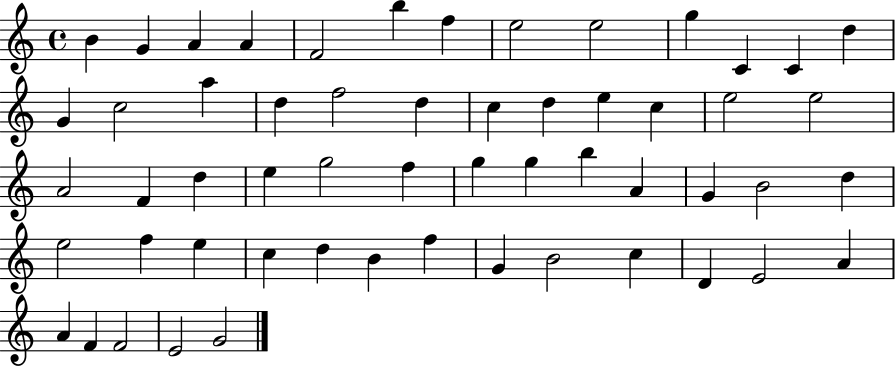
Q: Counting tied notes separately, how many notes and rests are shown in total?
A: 56